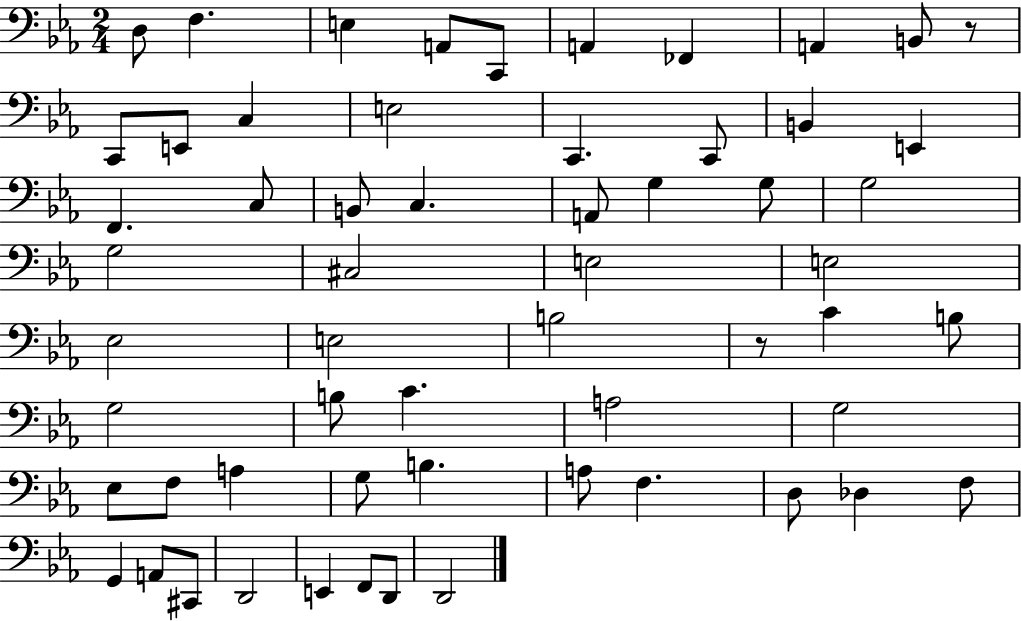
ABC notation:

X:1
T:
M:2/4
L:1/8
K:Eb clef=bass
D, F,3 | =E,2 =A,, C,, | =A,,2 _F,,2 | =A,,2 =B,, z |
C,, =E,, C,2 | =E,4 | C,,3 C,, | =B,,2 =E,,2 |
F,,3 C, | =B,, C,3 | =A,, G,2 G, | G,4 |
G,4 | ^C,4 | =E,4 | =E,4 |
E,4 | =E,4 | =B,4 | z C2 =B, |
G,4 | =B, C3 | =A,4 | G,4 |
E, F, =A,2 | G, =B,3 | =A, F,3 | D, _D,2 F, |
G,,2 =A,, ^C,, | D,,4 | =E,,2 F,, D,, | D,,4 |]